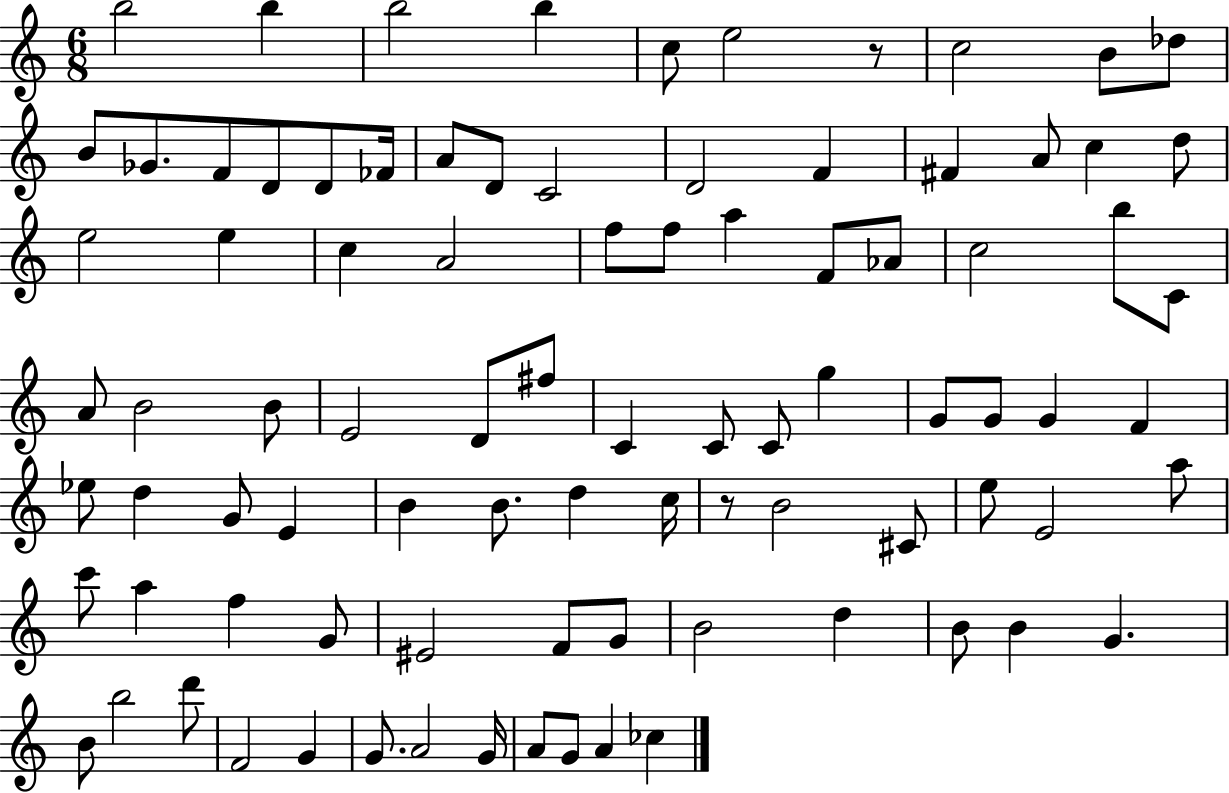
{
  \clef treble
  \numericTimeSignature
  \time 6/8
  \key c \major
  b''2 b''4 | b''2 b''4 | c''8 e''2 r8 | c''2 b'8 des''8 | \break b'8 ges'8. f'8 d'8 d'8 fes'16 | a'8 d'8 c'2 | d'2 f'4 | fis'4 a'8 c''4 d''8 | \break e''2 e''4 | c''4 a'2 | f''8 f''8 a''4 f'8 aes'8 | c''2 b''8 c'8 | \break a'8 b'2 b'8 | e'2 d'8 fis''8 | c'4 c'8 c'8 g''4 | g'8 g'8 g'4 f'4 | \break ees''8 d''4 g'8 e'4 | b'4 b'8. d''4 c''16 | r8 b'2 cis'8 | e''8 e'2 a''8 | \break c'''8 a''4 f''4 g'8 | eis'2 f'8 g'8 | b'2 d''4 | b'8 b'4 g'4. | \break b'8 b''2 d'''8 | f'2 g'4 | g'8. a'2 g'16 | a'8 g'8 a'4 ces''4 | \break \bar "|."
}